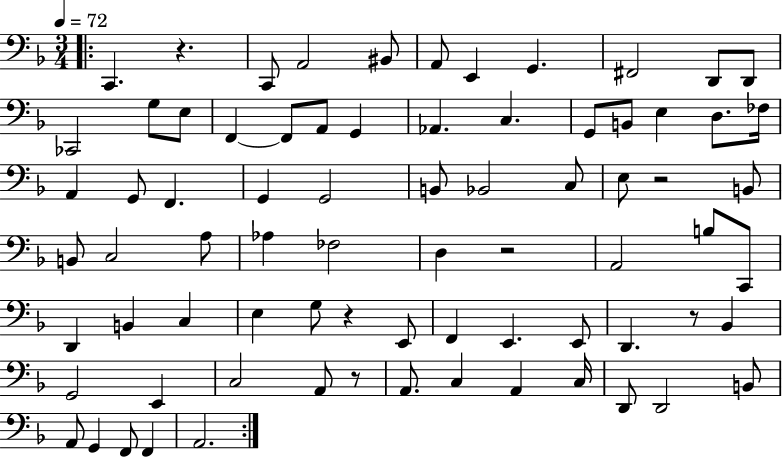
X:1
T:
M:3/4
L:1/8
Q:1/4=72
K:F clef=bass
|: C,,3 z3 | C,, A,,4 ^B,, | A,, E,,2 G,,3 | ^F,,4 D,, D,, |
_C,,4 G, E, | F,,2- F,, A,, G,,2 | _A,,3 C,3 | G,, =B,, E,2 D,3/2 _F,/2 |
A,,2 G,, F,,3 | G,,2 G,,4 | =B,, _B,,4 C, | E, z4 =B,, |
=B,, C,4 A, | _A,2 _F,4 | D,2 z4 | A,,4 =B, C,, |
D,,2 =B,,2 C,2 | E,2 G, z2 E,, | F,,2 E,,3 E,, | D,,3 z B,,2 |
G,,4 E,,2 | C,4 A,, z | A,,3/2 C,2 A,,2 C,/2 | D,, D,,4 =B,, |
A,, G,,2 F,, F,,2 | A,,6 :|